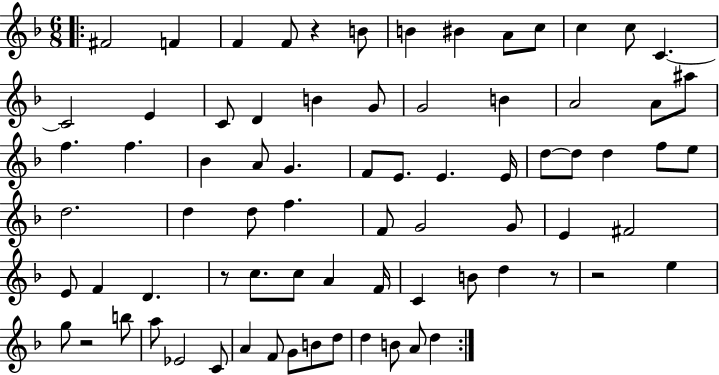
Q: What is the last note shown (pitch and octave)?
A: D5